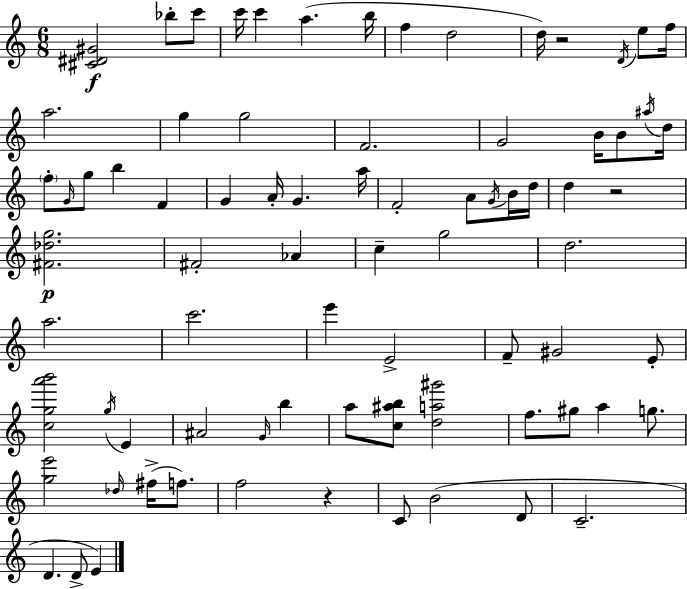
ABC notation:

X:1
T:
M:6/8
L:1/8
K:Am
!f![^C^D^G]4 ._b =c' | c'/2 c'2 (a3 b/2 | f2 d4 | d/2) z4 {/D/2} e f/2 |
a6 | g2 g4 | F6 | G4 B/2 B {/^a/2} d/2 |
.f {G/2} g b2 F2 | G2 .A/2 G3 a/2 | .F4 A {/G/2} B/2 d/2 | d2 z4 |
!p![^F_dg]6 | .^F4 _A2 | !tenuto!c2 g4 | d6 |
a6 | c'6 | e'2 !accent!E4 | !tenuto!F ^G4 .E |
[cga'b']4 {/g/2} E2 | ^A4 {G/2} b2 | a [c^ab] [d=a^g']4 | f3/2 ^g a2 =g3/2 |
[ge']4 {_d/2} (!accent!^f/2 =f3/2) | f4 z2 | C (B4 D | !tenuto!C6 |
D3 !accent!D E2) |]